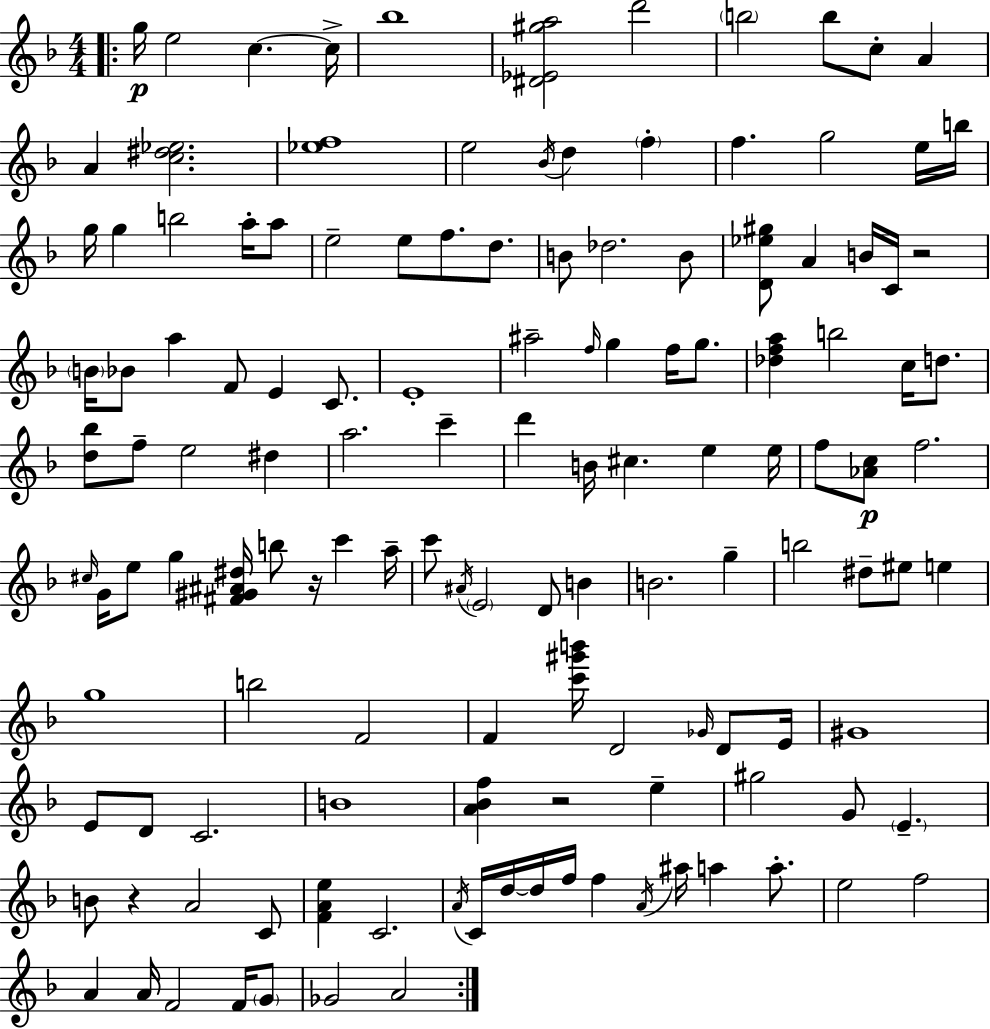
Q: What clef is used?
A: treble